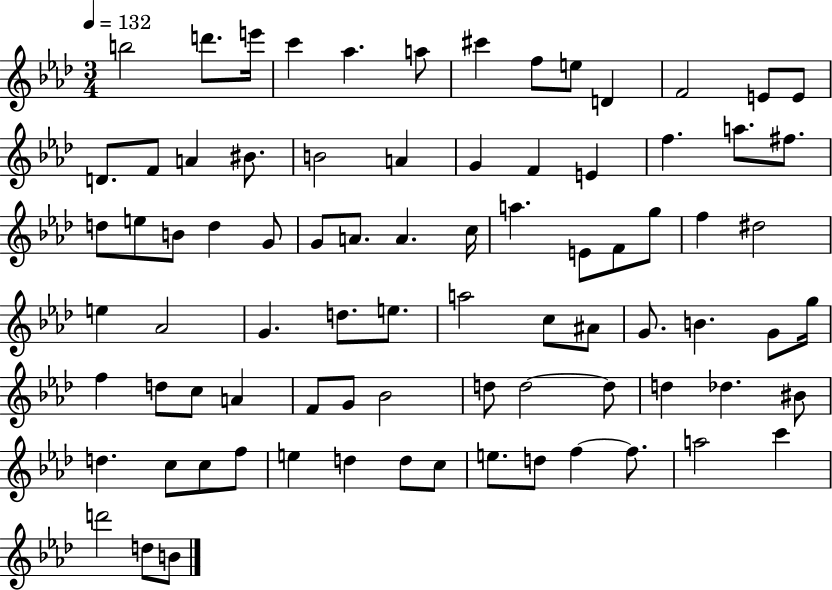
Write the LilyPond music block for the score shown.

{
  \clef treble
  \numericTimeSignature
  \time 3/4
  \key aes \major
  \tempo 4 = 132
  b''2 d'''8. e'''16 | c'''4 aes''4. a''8 | cis'''4 f''8 e''8 d'4 | f'2 e'8 e'8 | \break d'8. f'8 a'4 bis'8. | b'2 a'4 | g'4 f'4 e'4 | f''4. a''8. fis''8. | \break d''8 e''8 b'8 d''4 g'8 | g'8 a'8. a'4. c''16 | a''4. e'8 f'8 g''8 | f''4 dis''2 | \break e''4 aes'2 | g'4. d''8. e''8. | a''2 c''8 ais'8 | g'8. b'4. g'8 g''16 | \break f''4 d''8 c''8 a'4 | f'8 g'8 bes'2 | d''8 d''2~ d''8 | d''4 des''4. bis'8 | \break d''4. c''8 c''8 f''8 | e''4 d''4 d''8 c''8 | e''8. d''8 f''4~ f''8. | a''2 c'''4 | \break d'''2 d''8 b'8 | \bar "|."
}